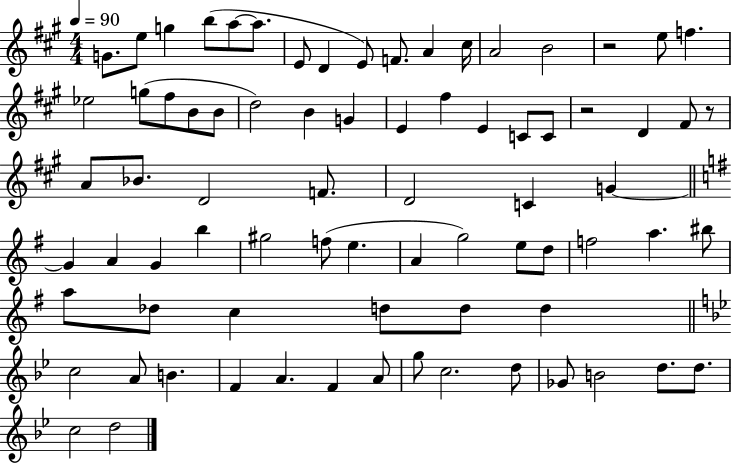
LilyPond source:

{
  \clef treble
  \numericTimeSignature
  \time 4/4
  \key a \major
  \tempo 4 = 90
  g'8. e''8 g''4 b''8( a''8~ a''8. | e'8 d'4 e'8) f'8. a'4 cis''16 | a'2 b'2 | r2 e''8 f''4. | \break ees''2 g''8( fis''8 b'8 b'8 | d''2) b'4 g'4 | e'4 fis''4 e'4 c'8 c'8 | r2 d'4 fis'8 r8 | \break a'8 bes'8. d'2 f'8. | d'2 c'4 g'4~ | \bar "||" \break \key g \major g'4 a'4 g'4 b''4 | gis''2 f''8( e''4. | a'4 g''2) e''8 d''8 | f''2 a''4. bis''8 | \break a''8 des''8 c''4 d''8 d''8 d''4 | \bar "||" \break \key bes \major c''2 a'8 b'4. | f'4 a'4. f'4 a'8 | g''8 c''2. d''8 | ges'8 b'2 d''8. d''8. | \break c''2 d''2 | \bar "|."
}